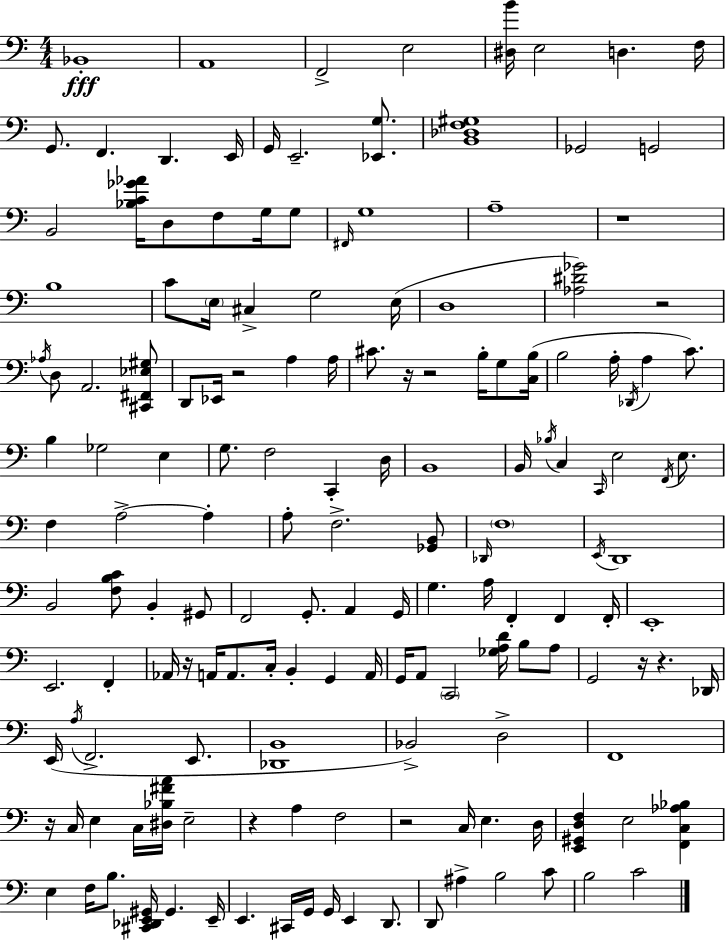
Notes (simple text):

Bb2/w A2/w F2/h E3/h [D#3,B4]/s E3/h D3/q. F3/s G2/e. F2/q. D2/q. E2/s G2/s E2/h. [Eb2,G3]/e. [B2,Db3,F3,G#3]/w Gb2/h G2/h B2/h [Bb3,C4,Gb4,Ab4]/s D3/e F3/e G3/s G3/e {F#2/s} G3/w A3/w R/w B3/w C4/e E3/s C#3/q G3/h E3/s D3/w [Ab3,D#4,Gb4]/h R/h {Ab3/s} D3/e A2/h. [C#2,F#2,Eb3,G#3]/e D2/e Eb2/s R/h A3/q A3/s C#4/e. R/s R/h B3/s G3/e [C3,B3]/s B3/h A3/s {Db2/s} A3/q C4/e. B3/q Gb3/h E3/q G3/e. F3/h C2/q D3/s B2/w B2/s {Bb3/s} C3/q {C2/s} E3/h {F2/s} E3/e. F3/q A3/h A3/q A3/e F3/h. [Gb2,B2]/e {Db2/s} F3/w {E2/s} D2/w B2/h [F3,B3,C4]/e B2/q G#2/e F2/h G2/e. A2/q G2/s G3/q. A3/s F2/q F2/q F2/s E2/w E2/h. F2/q Ab2/s R/s A2/s A2/e. C3/s B2/q G2/q A2/s G2/s A2/e C2/h [Gb3,A3,D4]/s B3/e A3/e G2/h R/s R/q. Db2/s E2/s {A3/s} F2/h. E2/e. [Db2,B2]/w Bb2/h D3/h F2/w R/s C3/s E3/q C3/s [D#3,Bb3,F#4,A4]/s E3/h R/q A3/q F3/h R/h C3/s E3/q. D3/s [E2,G#2,D3,F3]/q E3/h [F2,C3,Ab3,Bb3]/q E3/q F3/s B3/e. [C#2,Db2,E2,G#2]/s G#2/q. E2/s E2/q. C#2/s G2/s G2/s E2/q D2/e. D2/e A#3/q B3/h C4/e B3/h C4/h